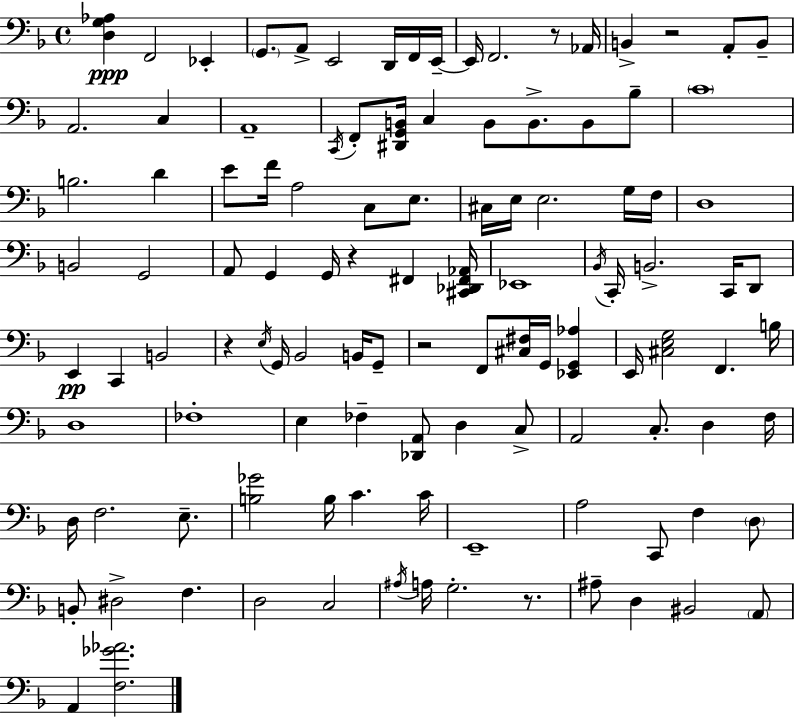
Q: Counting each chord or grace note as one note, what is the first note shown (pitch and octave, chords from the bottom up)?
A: [D3,G3,Ab3]